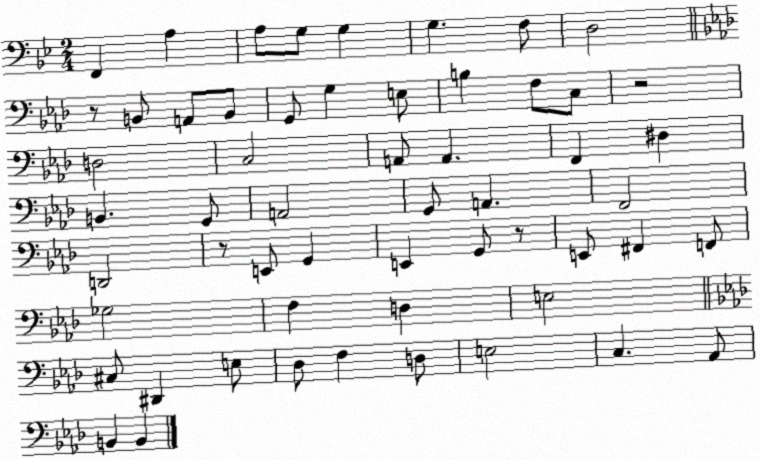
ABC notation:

X:1
T:
M:2/4
L:1/8
K:Bb clef=bass
F,,2 A,2 | A, G, G,2 | G,3 F, | D,4 ||
K:Fm clef=bass
z =B,, =A,, =B,, | G,, G,2 =E, | =B,2 F, C, | z4 |
=D,4 | C,4 | =A,, =A,,3 | F,,2 ^D,2 |
=B,,3 G,, | =A,,4 | G,, =A,,3 | F,,4 |
=D,,4 | z =E,, G,,2 | =E,,2 G,, z | =E,, ^F,,2 =F,, |
_G,4 | F,2 =D,2 | =E,4 ||
K:Ab clef=bass
^C, ^D,,2 =E, | D, F,2 =D, | =E,4 | C,3 A,, |
=B,,2 =B,,2 |]